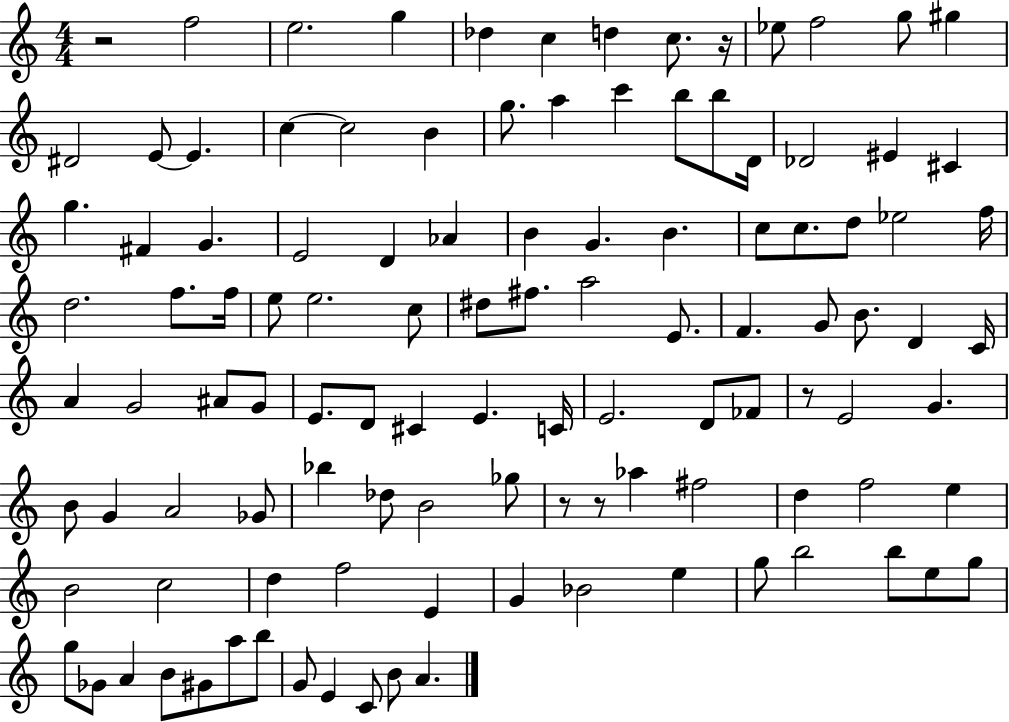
R/h F5/h E5/h. G5/q Db5/q C5/q D5/q C5/e. R/s Eb5/e F5/h G5/e G#5/q D#4/h E4/e E4/q. C5/q C5/h B4/q G5/e. A5/q C6/q B5/e B5/e D4/s Db4/h E#4/q C#4/q G5/q. F#4/q G4/q. E4/h D4/q Ab4/q B4/q G4/q. B4/q. C5/e C5/e. D5/e Eb5/h F5/s D5/h. F5/e. F5/s E5/e E5/h. C5/e D#5/e F#5/e. A5/h E4/e. F4/q. G4/e B4/e. D4/q C4/s A4/q G4/h A#4/e G4/e E4/e. D4/e C#4/q E4/q. C4/s E4/h. D4/e Fb4/e R/e E4/h G4/q. B4/e G4/q A4/h Gb4/e Bb5/q Db5/e B4/h Gb5/e R/e R/e Ab5/q F#5/h D5/q F5/h E5/q B4/h C5/h D5/q F5/h E4/q G4/q Bb4/h E5/q G5/e B5/h B5/e E5/e G5/e G5/e Gb4/e A4/q B4/e G#4/e A5/e B5/e G4/e E4/q C4/e B4/e A4/q.